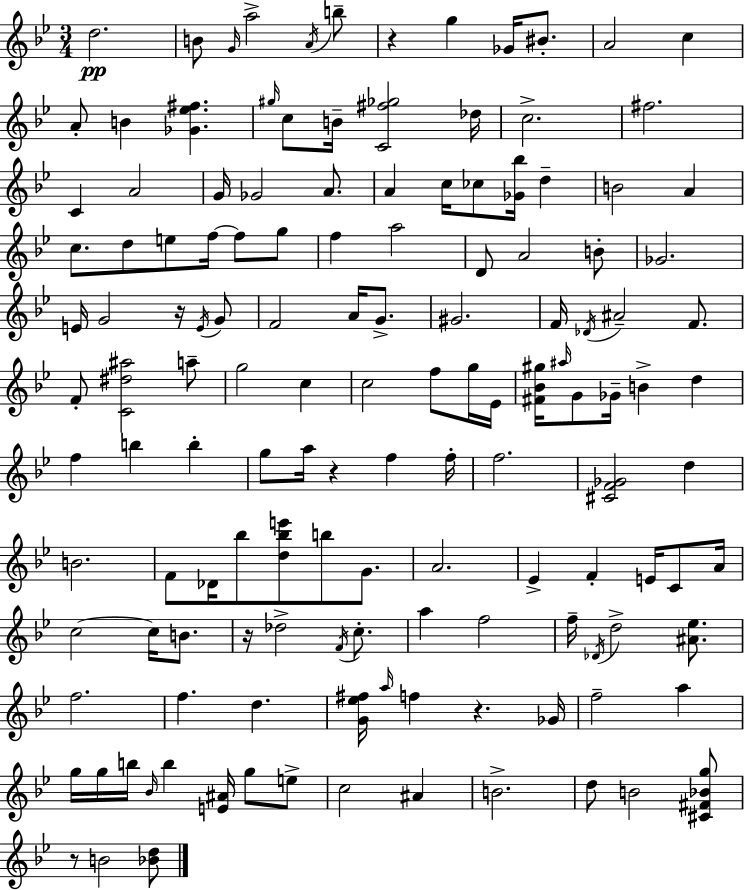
{
  \clef treble
  \numericTimeSignature
  \time 3/4
  \key bes \major
  d''2.\pp | b'8 \grace { g'16 } a''2-> \acciaccatura { a'16 } b''8-- | r4 g''4 ges'16 bis'8.-. | a'2 c''4 | \break a'8-. b'4 <ges' ees'' fis''>4. | \grace { gis''16 } c''8 b'16-- <c' fis'' ges''>2 des''16 | c''2.-> | fis''2. | \break c'4 a'2 | g'16 ges'2 a'8. | a'4 c''16 ces''8 <ges' bes''>16 d''4-- | b'2 a'4 | \break c''8. d''8 e''8 f''16~ f''8 g''8 | f''4 a''2 | d'8 a'2 b'8-. | ges'2. | \break e'16 g'2 r16 \acciaccatura { e'16 } g'8 | f'2 a'16 g'8.-> | gis'2. | f'16 \acciaccatura { des'16 } ais'2-- f'8. | \break f'8-. <c' dis'' ais''>2 a''8-- | g''2 c''4 | c''2 f''8 g''16 ees'16 | <fis' bes' gis''>16 \grace { ais''16 } g'8 ges'16-- b'4-> d''4 | \break f''4 b''4 b''4-. | g''8 a''16 r4 f''4 f''16-. | f''2. | <cis' f' ges'>2 d''4 | \break b'2. | f'8 des'16 bes''8 <d'' bes'' e'''>8 b''8 g'8. | a'2. | ees'4-> f'4-. e'16 c'8 a'16 | \break c''2~ c''16 b'8. | r16 des''2-> \acciaccatura { f'16 } c''8.-. | a''4 f''2 | f''16-- \acciaccatura { des'16 } d''2-> <ais' ees''>8. | \break f''2. | f''4. d''4. | <g' ees'' fis''>16 \grace { a''16 } f''4 r4. ges'16 | f''2-- a''4 | \break g''16 g''16 b''16 \grace { bes'16 } b''4 <e' ais'>16 g''8 e''8-> | c''2 ais'4 | b'2.-> | d''8 b'2 <cis' fis' bes' g''>8 | \break r8 b'2 <bes' d''>8 | \bar "|."
}